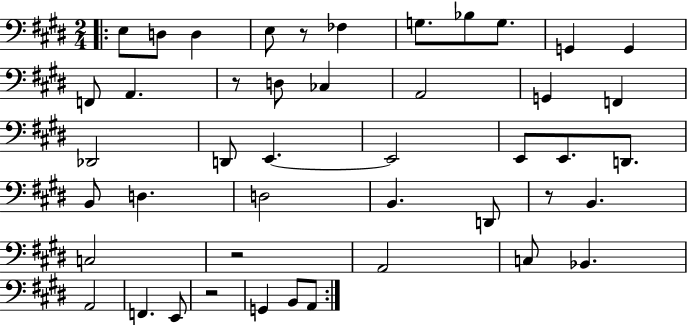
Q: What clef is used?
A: bass